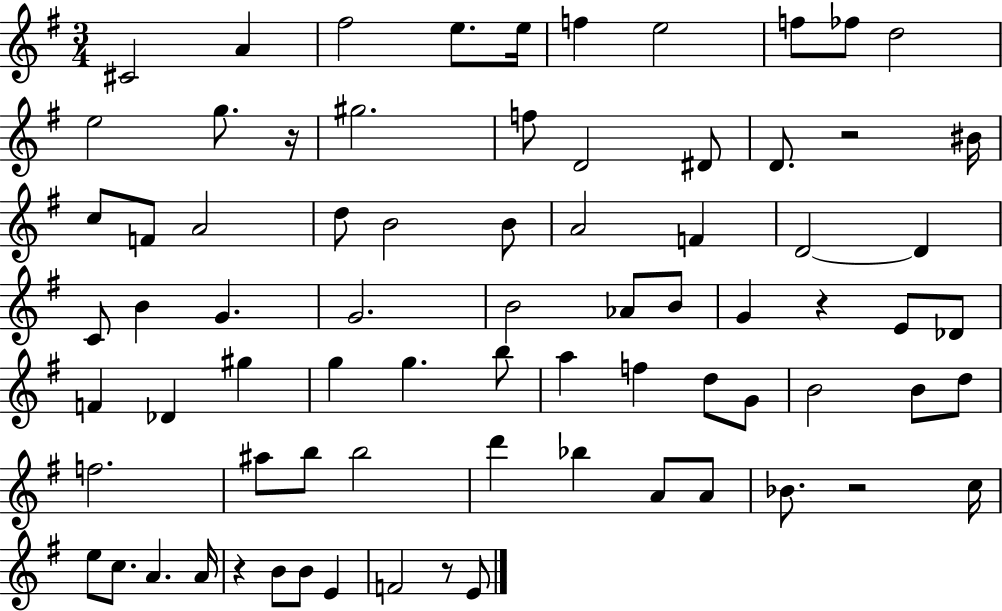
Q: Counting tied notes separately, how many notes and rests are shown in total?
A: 76